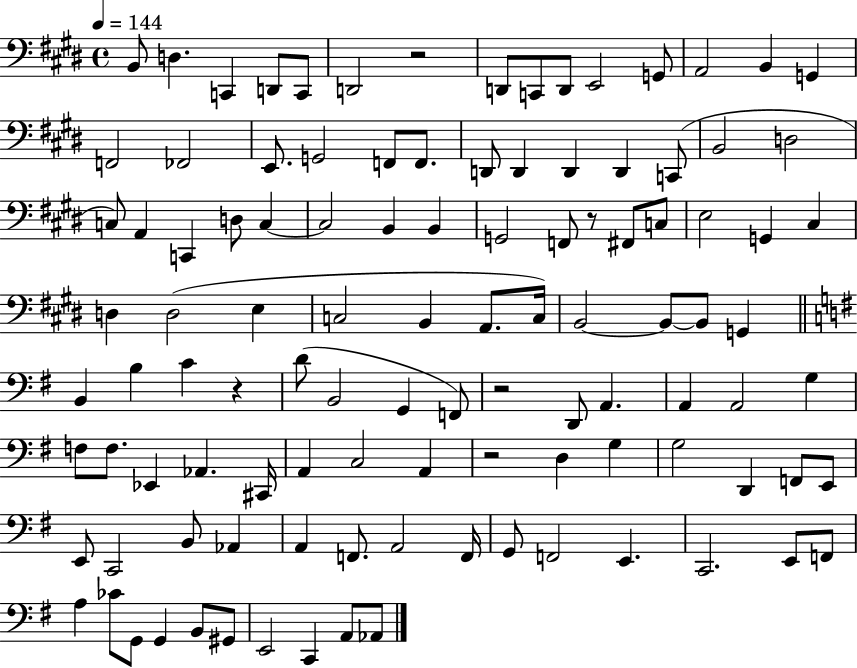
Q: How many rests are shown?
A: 5